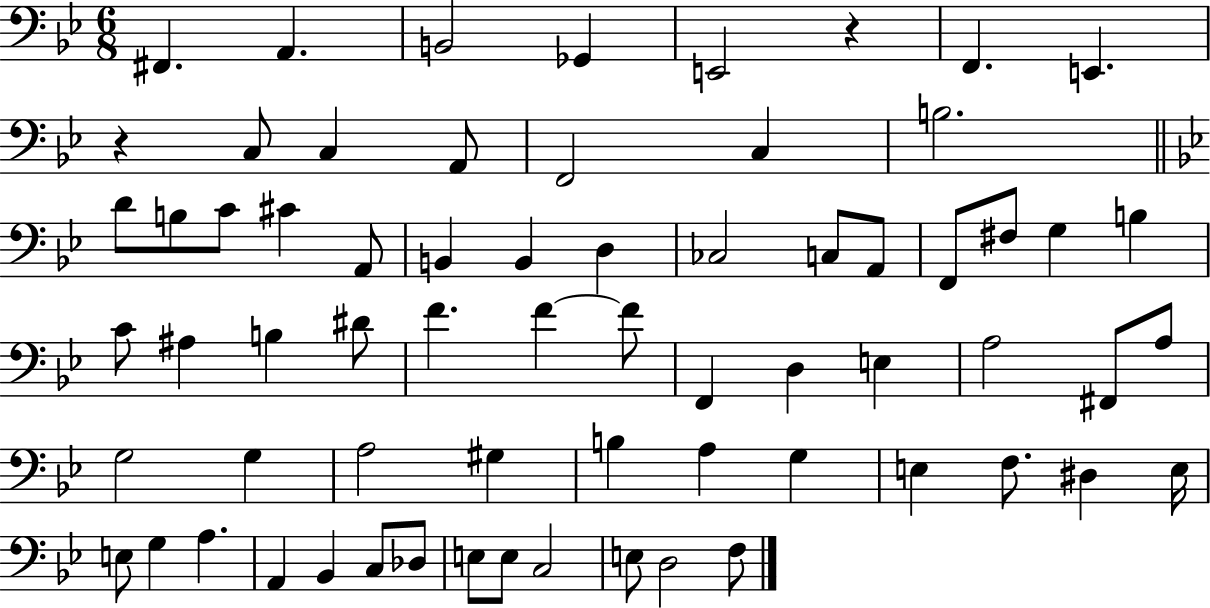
F#2/q. A2/q. B2/h Gb2/q E2/h R/q F2/q. E2/q. R/q C3/e C3/q A2/e F2/h C3/q B3/h. D4/e B3/e C4/e C#4/q A2/e B2/q B2/q D3/q Cb3/h C3/e A2/e F2/e F#3/e G3/q B3/q C4/e A#3/q B3/q D#4/e F4/q. F4/q F4/e F2/q D3/q E3/q A3/h F#2/e A3/e G3/h G3/q A3/h G#3/q B3/q A3/q G3/q E3/q F3/e. D#3/q E3/s E3/e G3/q A3/q. A2/q Bb2/q C3/e Db3/e E3/e E3/e C3/h E3/e D3/h F3/e